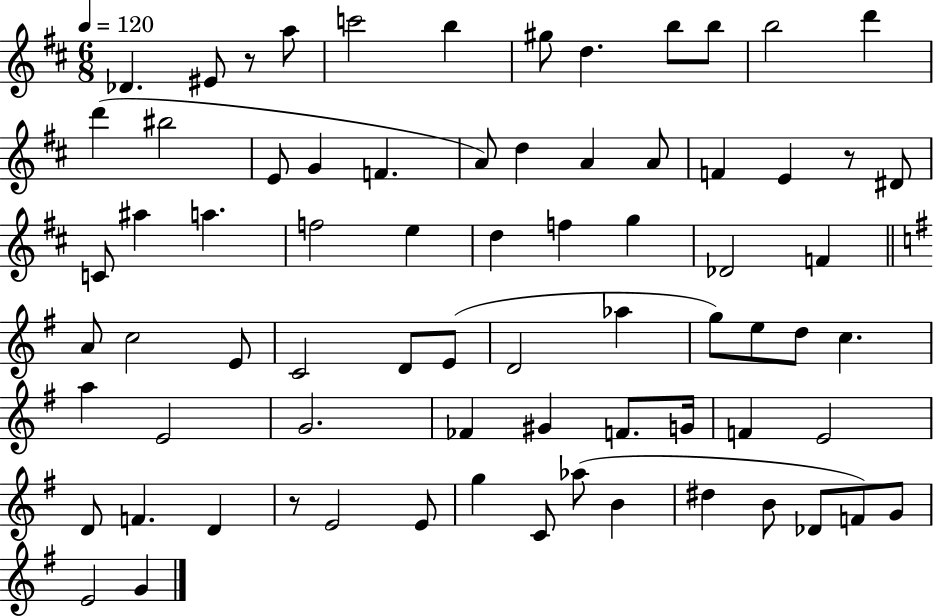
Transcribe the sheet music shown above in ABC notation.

X:1
T:
M:6/8
L:1/8
Q:1/4=120
K:D
_D3 ^E z a | =c'4 b2 | ^g d3 b b | b4 d'2 |
(d'2 ^b4 | E G2 =F3 | A) d2 A2 A | =F2 E2 z ^D |
=C ^a2 =a3 | =f4 e2 | d2 =f2 g2 | _D4 =F2 ||
K:Em
A c4 E | C4 D (E | D4 _a2 | g) e d c3 |
a2 E4 | G6 | _F2 ^G2 =F3/2 =G/2 | =F2 E4 |
D =F3 D2 | z E4 E | g2 C (_a B2 | ^d2 B _D =F) G |
E4 G2 |]